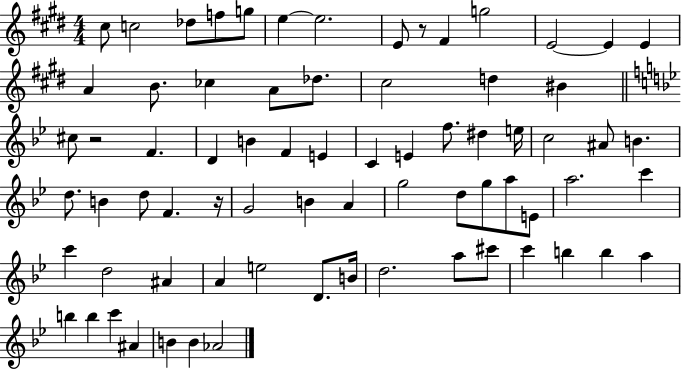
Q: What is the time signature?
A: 4/4